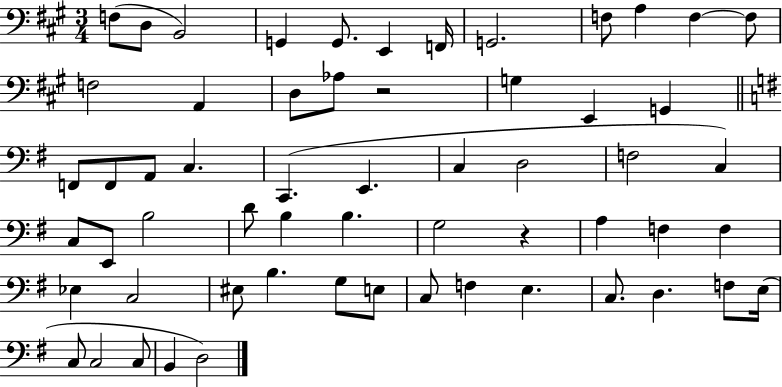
{
  \clef bass
  \numericTimeSignature
  \time 3/4
  \key a \major
  f8( d8 b,2) | g,4 g,8. e,4 f,16 | g,2. | f8 a4 f4~ f8 | \break f2 a,4 | d8 aes8 r2 | g4 e,4 g,4 | \bar "||" \break \key g \major f,8 f,8 a,8 c4. | c,4.( e,4. | c4 d2 | f2 c4) | \break c8 e,8 b2 | d'8 b4 b4. | g2 r4 | a4 f4 f4 | \break ees4 c2 | eis8 b4. g8 e8 | c8 f4 e4. | c8. d4. f8 e16( | \break c8 c2 c8 | b,4 d2) | \bar "|."
}